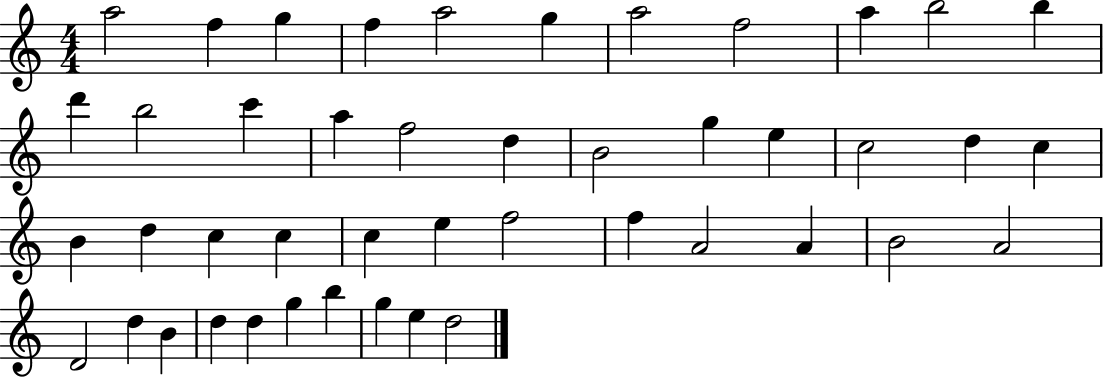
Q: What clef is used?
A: treble